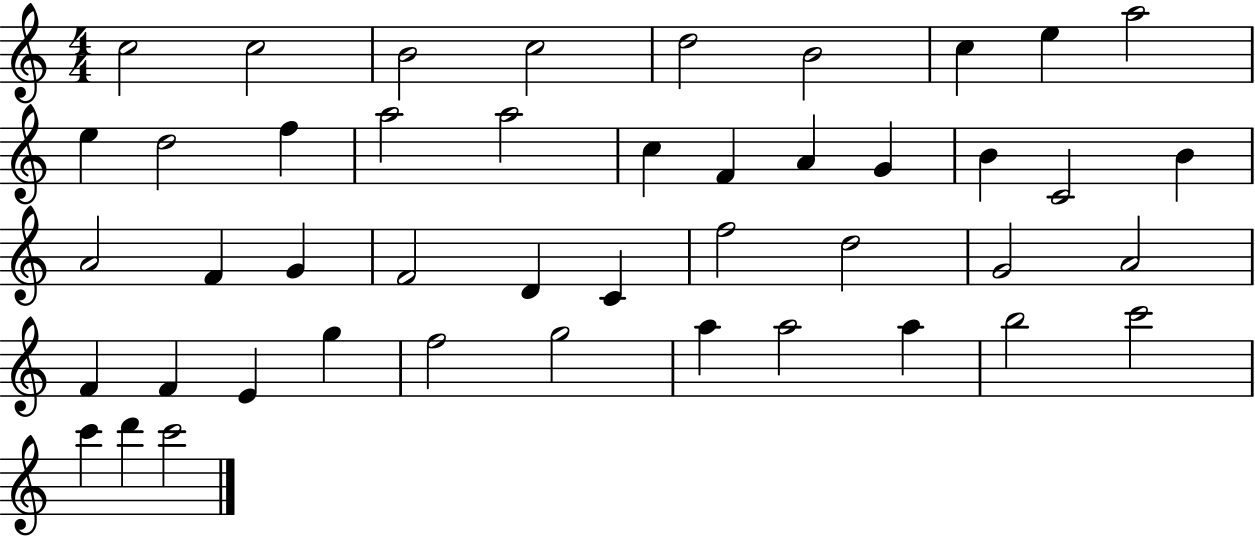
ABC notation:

X:1
T:
M:4/4
L:1/8
K:C
c4 c4 | B4 c4 | d4 B4 | c2 e2 a4 |
e2 d4 f2 | a4 a4 | c2 F2 A2 G2 | B2 C4 B2 |
A4 F2 G2 | F4 D2 C2 | f4 d4 | G4 A4 |
F2 F2 E2 g2 | f4 g4 | a2 a4 a2 | b4 c'4 |
c'2 d'2 c'4 |]